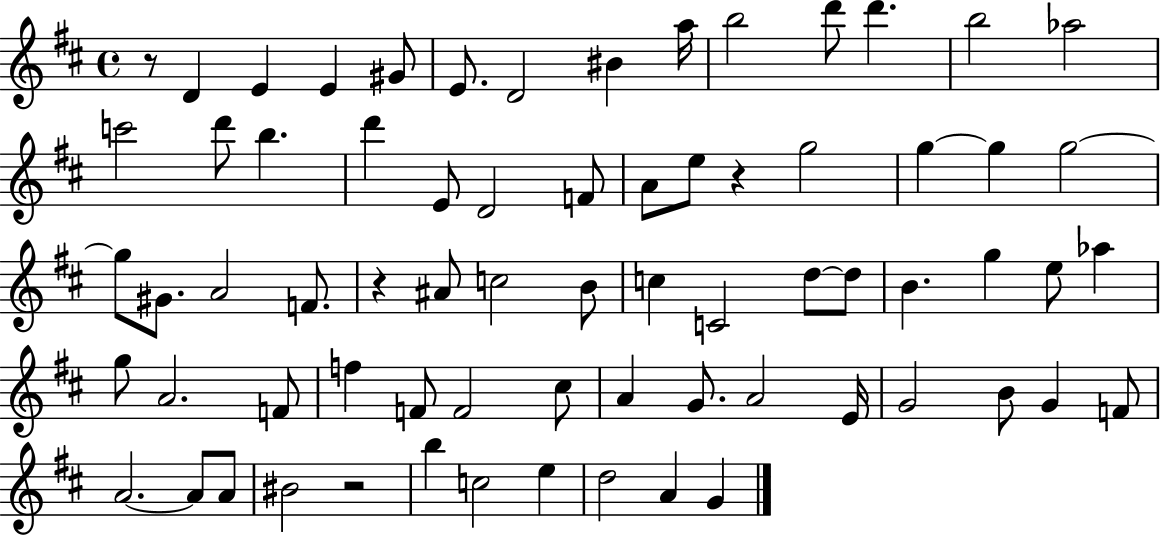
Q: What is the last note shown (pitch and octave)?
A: G4